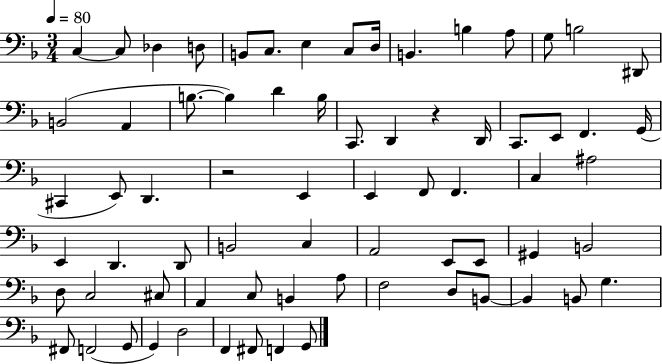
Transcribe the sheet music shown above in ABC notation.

X:1
T:
M:3/4
L:1/8
Q:1/4=80
K:F clef=bass
C,2- C, _D,2 =D, | =B,, C,3/2 E,2 C, D,/2 | =B,,3 =B,2 A, | G, =B,4 ^D,, |
(=B,,4 A,,2 | =B,3/2- =B,2) D2 =B,/2 | C,,3/2 D,,2 z2 D,,/2 | C,,3/2 E,, F,,3 (G,,/2 |
^C,,2 E,,) D,,3 | z4 E,,2 | E,,2 F,, F,,3 | C,2 ^A,4 |
E,,2 D,,3 D,, | =B,,4 C,2 | A,,4 E,, E,, | ^G,,2 =B,,4 |
D, C,4 ^C, | A,,2 C, =B,,2 A, | F,4 D, =B,,- | =B,,2 =B,, G,3 |
^F,, (=F,,4 G,, | G,,2) D,4 | F,,2 ^F,, =F,,2 G,, |]